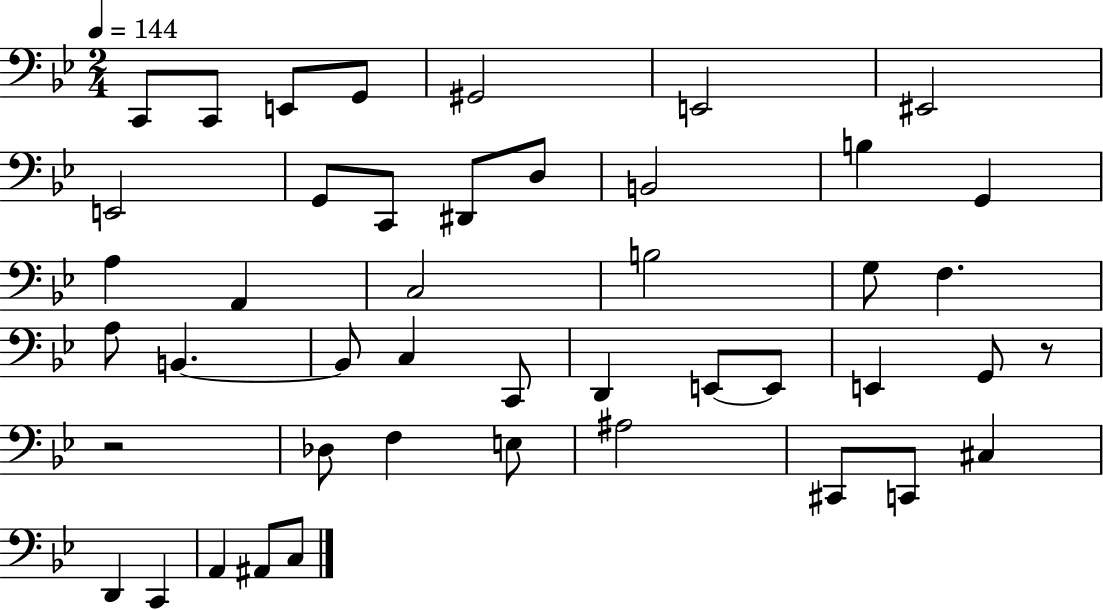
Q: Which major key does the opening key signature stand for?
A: Bb major